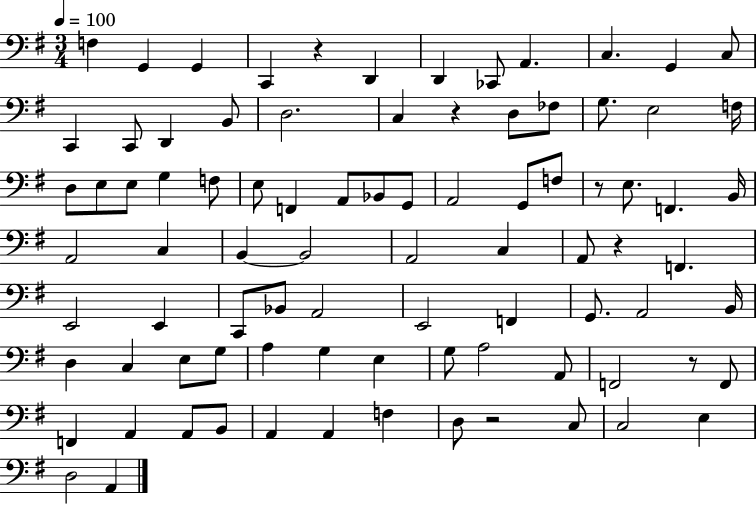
X:1
T:
M:3/4
L:1/8
Q:1/4=100
K:G clef=bass
=F,2 G,,2 G,,2 | C,,2 z2 D,,2 | D,,2 _C,, A,,3 | C,3 G,,2 C, |
C,,2 C,, D,,2 B,, | D,6 | C,2 z2 D, _F, | G,3/2 E,4 =F,/2 |
D, E, E, G,2 =F, | E, =F,,2 A,, _B,, G,, | A,,4 G,, =F, | z E,3/2 =F,,3 B,,/2 |
A,,4 C,2 | B,,2- B,,4 | A,,4 C,2 | A,, z2 =F,,3 |
E,,4 E,,2 | C,, _B,, A,,4 | E,,4 =F,,2 | G,,3/2 A,,4 B,,/2 |
D,2 C,2 E, G, | A,2 G,2 E,2 | G, A,4 A,, | =F,,4 z =F,, |
=F,,2 A,,2 A,, B,, | A,,2 A,,2 =F,2 | D, z4 C, | C,4 E,2 |
D,4 A,,2 |]